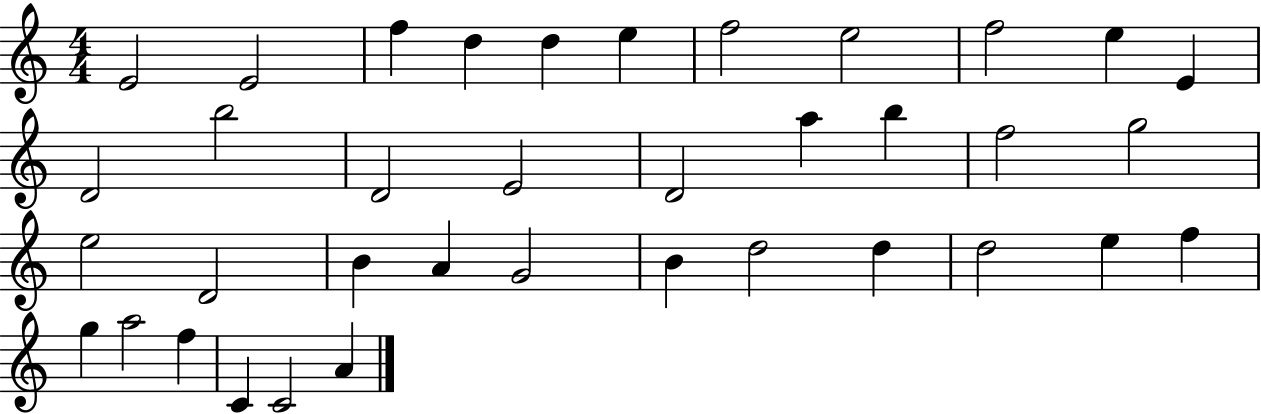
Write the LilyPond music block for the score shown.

{
  \clef treble
  \numericTimeSignature
  \time 4/4
  \key c \major
  e'2 e'2 | f''4 d''4 d''4 e''4 | f''2 e''2 | f''2 e''4 e'4 | \break d'2 b''2 | d'2 e'2 | d'2 a''4 b''4 | f''2 g''2 | \break e''2 d'2 | b'4 a'4 g'2 | b'4 d''2 d''4 | d''2 e''4 f''4 | \break g''4 a''2 f''4 | c'4 c'2 a'4 | \bar "|."
}